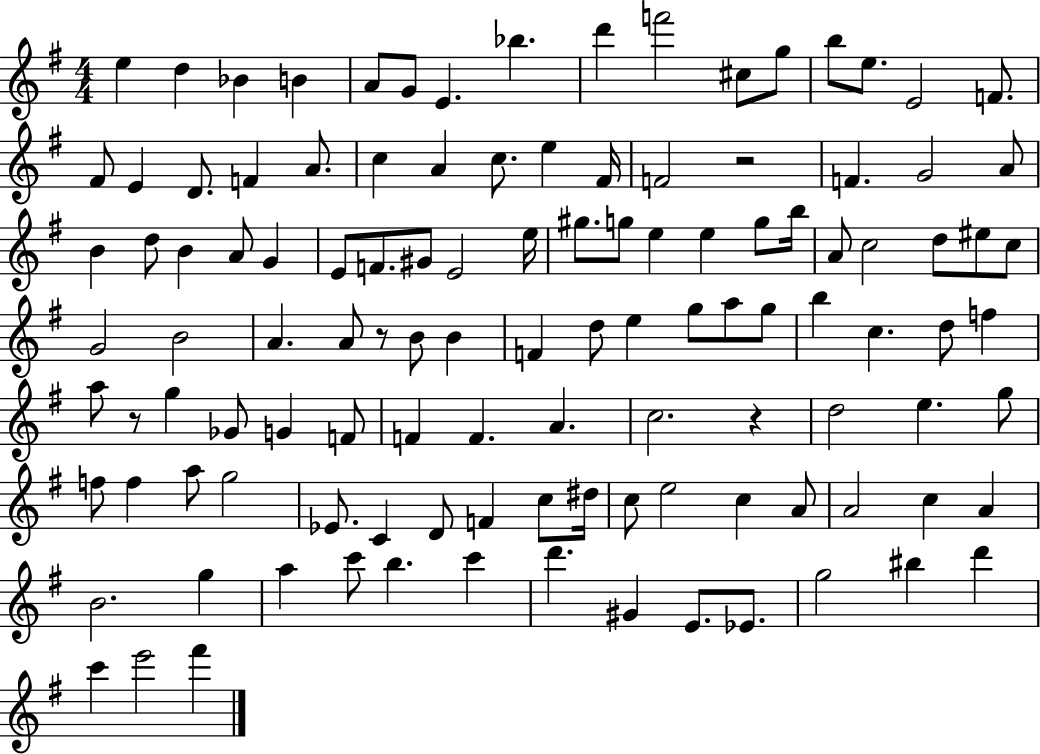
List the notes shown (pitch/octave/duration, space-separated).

E5/q D5/q Bb4/q B4/q A4/e G4/e E4/q. Bb5/q. D6/q F6/h C#5/e G5/e B5/e E5/e. E4/h F4/e. F#4/e E4/q D4/e. F4/q A4/e. C5/q A4/q C5/e. E5/q F#4/s F4/h R/h F4/q. G4/h A4/e B4/q D5/e B4/q A4/e G4/q E4/e F4/e. G#4/e E4/h E5/s G#5/e. G5/e E5/q E5/q G5/e B5/s A4/e C5/h D5/e E#5/e C5/e G4/h B4/h A4/q. A4/e R/e B4/e B4/q F4/q D5/e E5/q G5/e A5/e G5/e B5/q C5/q. D5/e F5/q A5/e R/e G5/q Gb4/e G4/q F4/e F4/q F4/q. A4/q. C5/h. R/q D5/h E5/q. G5/e F5/e F5/q A5/e G5/h Eb4/e. C4/q D4/e F4/q C5/e D#5/s C5/e E5/h C5/q A4/e A4/h C5/q A4/q B4/h. G5/q A5/q C6/e B5/q. C6/q D6/q. G#4/q E4/e. Eb4/e. G5/h B#5/q D6/q C6/q E6/h F#6/q